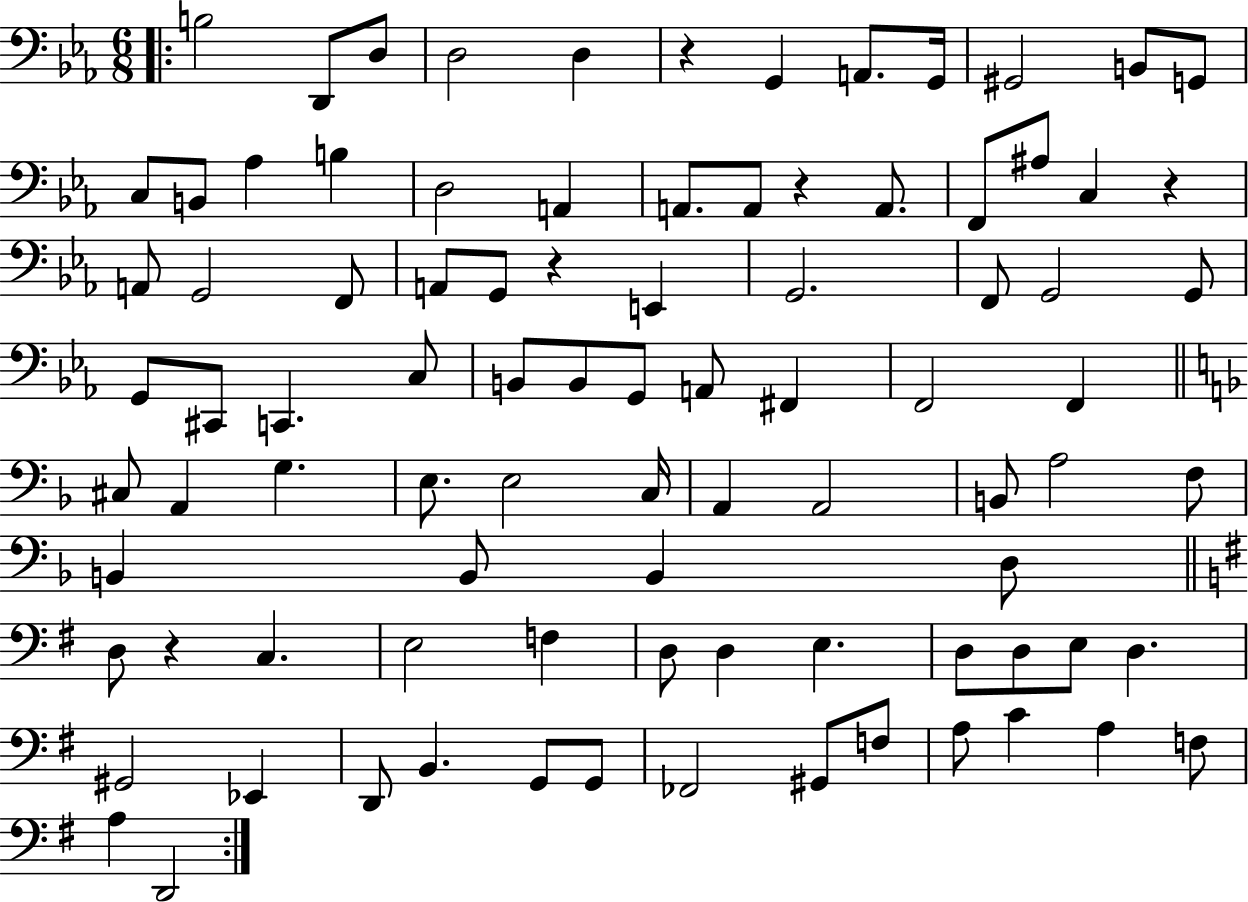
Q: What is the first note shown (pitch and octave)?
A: B3